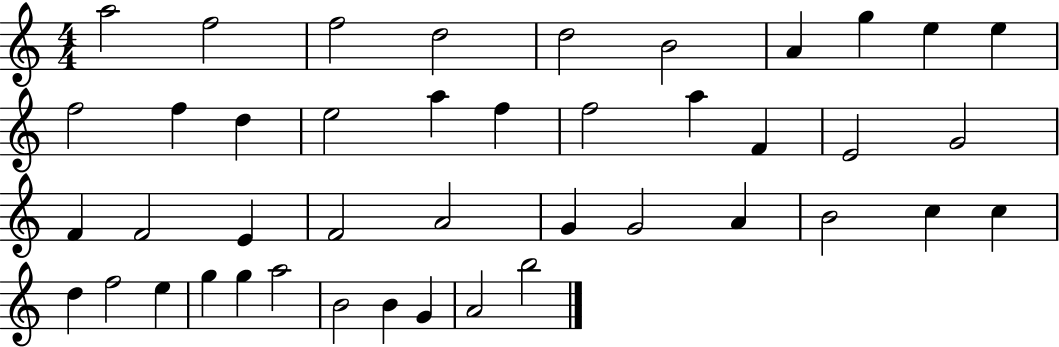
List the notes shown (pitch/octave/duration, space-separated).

A5/h F5/h F5/h D5/h D5/h B4/h A4/q G5/q E5/q E5/q F5/h F5/q D5/q E5/h A5/q F5/q F5/h A5/q F4/q E4/h G4/h F4/q F4/h E4/q F4/h A4/h G4/q G4/h A4/q B4/h C5/q C5/q D5/q F5/h E5/q G5/q G5/q A5/h B4/h B4/q G4/q A4/h B5/h